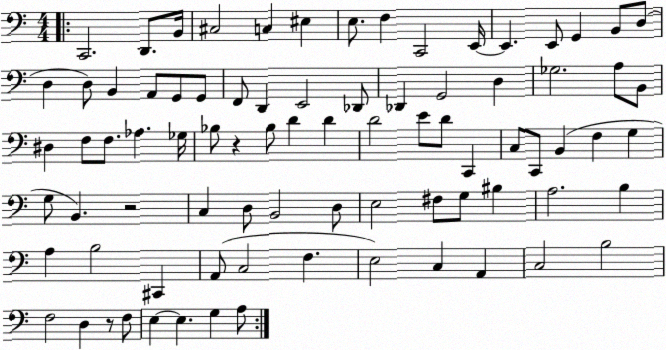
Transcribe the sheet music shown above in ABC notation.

X:1
T:
M:4/4
L:1/8
K:C clef=bass
|: C,,6 D,,3/2 B,,/2 | ^C,4 =C,2 ^E,2 | E,3/2 F,2 C,,4 E,,/2- | E,,3 E,, G,,2 B,, (D, |
D,2 D,) B,,2 A,, G,, G,, | F,, D,,2 E,,4 _D,, | _D,,2 G,,4 =D,2 | _G,6 A, B,, |
^D,2 F, F,3/2 _A,3 _G,/2 | _B, z2 _B, D2 D2 | D4 E D C,,2 | C, C,, (B,,2 F,2 G,2 |
G, B,,3) z4 | C,2 D, B,,4 D, | E,4 ^F, G, ^B,2 | A,6 B,2 |
A,2 B,4 ^C,,2 | (A,, C,4 F,3 | E,4) C,2 A,,2 | C,4 B,4 |
F,4 D,2 z F, | E,2- E,3 G,2 A, :|